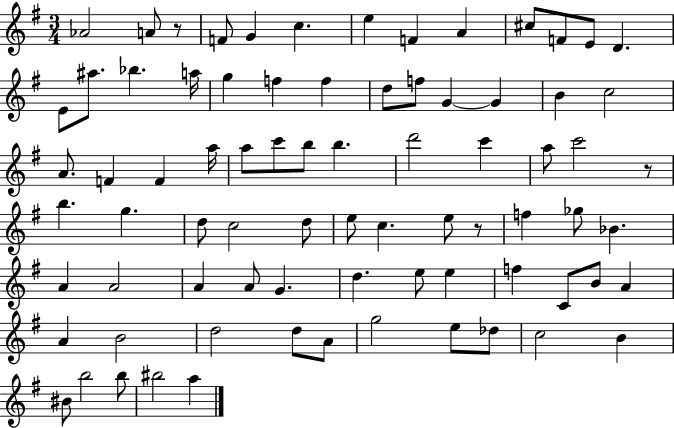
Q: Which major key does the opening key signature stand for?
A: G major